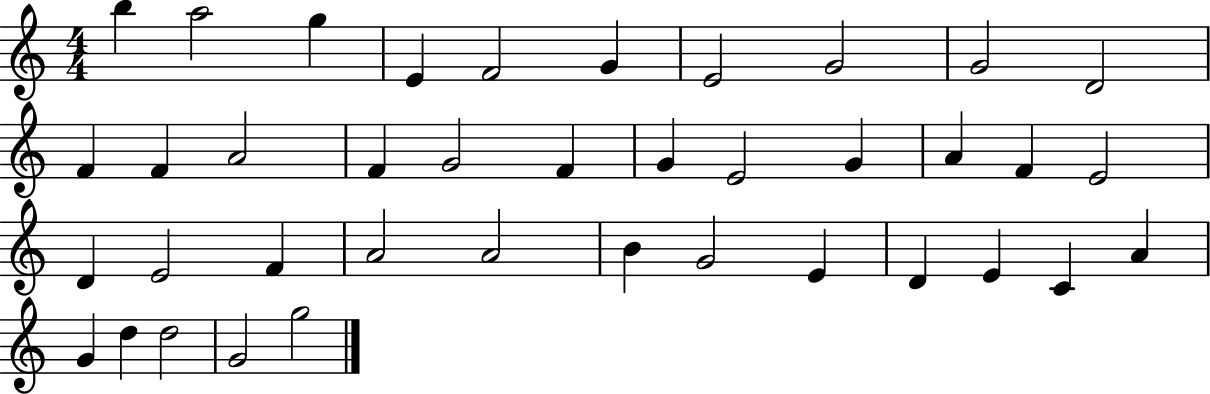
B5/q A5/h G5/q E4/q F4/h G4/q E4/h G4/h G4/h D4/h F4/q F4/q A4/h F4/q G4/h F4/q G4/q E4/h G4/q A4/q F4/q E4/h D4/q E4/h F4/q A4/h A4/h B4/q G4/h E4/q D4/q E4/q C4/q A4/q G4/q D5/q D5/h G4/h G5/h